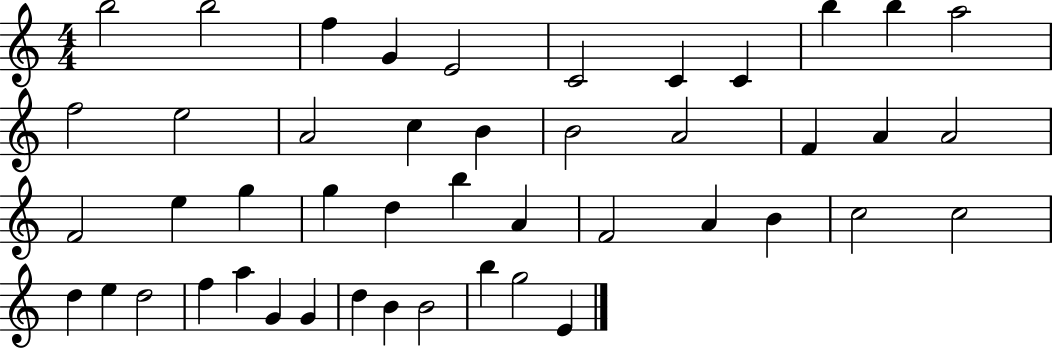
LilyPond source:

{
  \clef treble
  \numericTimeSignature
  \time 4/4
  \key c \major
  b''2 b''2 | f''4 g'4 e'2 | c'2 c'4 c'4 | b''4 b''4 a''2 | \break f''2 e''2 | a'2 c''4 b'4 | b'2 a'2 | f'4 a'4 a'2 | \break f'2 e''4 g''4 | g''4 d''4 b''4 a'4 | f'2 a'4 b'4 | c''2 c''2 | \break d''4 e''4 d''2 | f''4 a''4 g'4 g'4 | d''4 b'4 b'2 | b''4 g''2 e'4 | \break \bar "|."
}